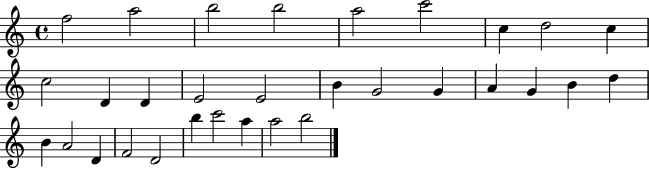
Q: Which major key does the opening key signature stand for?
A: C major